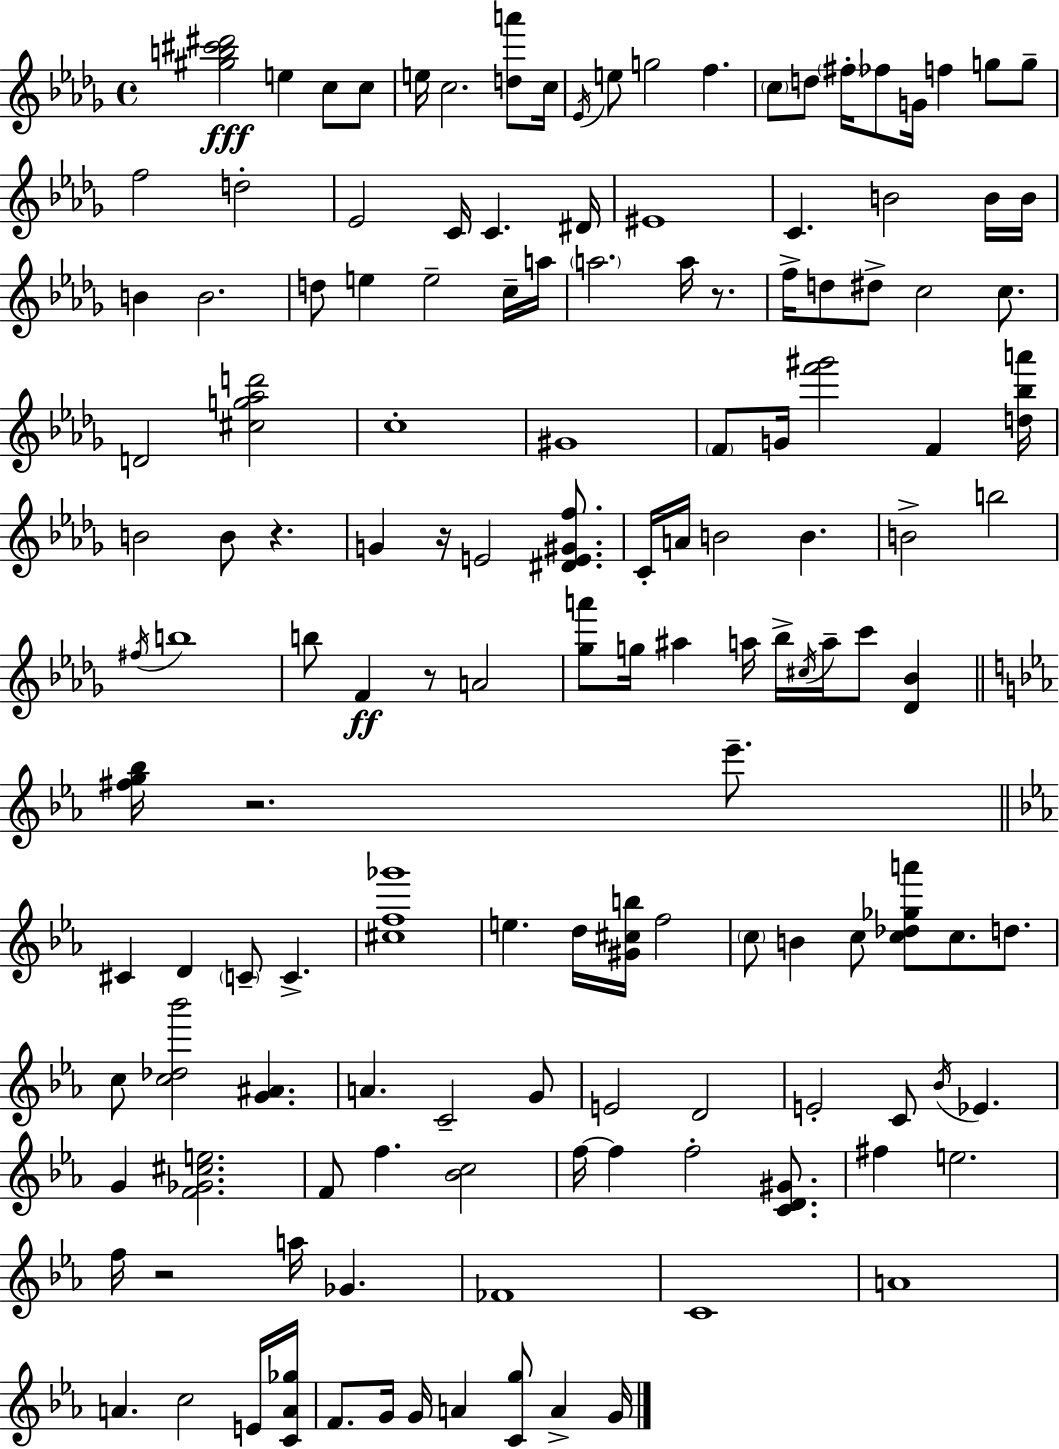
{
  \clef treble
  \time 4/4
  \defaultTimeSignature
  \key bes \minor
  <gis'' b'' cis''' dis'''>2\fff e''4 c''8 c''8 | e''16 c''2. <d'' a'''>8 c''16 | \acciaccatura { ees'16 } e''8 g''2 f''4. | \parenthesize c''8 d''8 \parenthesize fis''16-. fes''8 g'16 f''4 g''8 g''8-- | \break f''2 d''2-. | ees'2 c'16 c'4. dis'16 | eis'1 | c'4. b'2 b'16 b'16 | \break b'4 b'2. | d''8 e''4 e''2-- c''16-- a''16 | \parenthesize a''2. a''16 r8. | f''16-> d''8 dis''8-> c''2 c''8. | \break d'2 <cis'' g'' aes'' d'''>2 | c''1-. | gis'1 | \parenthesize f'8 g'16 <f''' gis'''>2 f'4 <d'' bes'' a'''>16 | \break b'2 b'8 r4. | g'4 r16 e'2 <dis' e' gis' f''>8. | c'16-. a'16 b'2 b'4. | b'2-> b''2 | \break \acciaccatura { fis''16 } b''1 | b''8 f'4\ff r8 a'2 | <ges'' a'''>8 g''16 ais''4 a''16 bes''16-> \acciaccatura { cis''16 } a''16-- c'''8 <des' bes'>4 | \bar "||" \break \key ees \major <fis'' g'' bes''>16 r2. ees'''8.-- | \bar "||" \break \key c \minor cis'4 d'4 \parenthesize c'8-- c'4.-> | <cis'' f'' ges'''>1 | e''4. d''16 <gis' cis'' b''>16 f''2 | \parenthesize c''8 b'4 c''8 <c'' des'' ges'' a'''>8 c''8. d''8. | \break c''8 <c'' des'' bes'''>2 <g' ais'>4. | a'4. c'2-- g'8 | e'2 d'2 | e'2-. c'8 \acciaccatura { bes'16 } ees'4. | \break g'4 <f' ges' cis'' e''>2. | f'8 f''4. <bes' c''>2 | f''16~ f''4 f''2-. <c' d' gis'>8. | fis''4 e''2. | \break f''16 r2 a''16 ges'4. | fes'1 | c'1 | a'1 | \break a'4. c''2 e'16 <c' a' ges''>16 | f'8. g'16 g'16 a'4 <c' g''>8 a'4-> g'16 | \bar "|."
}